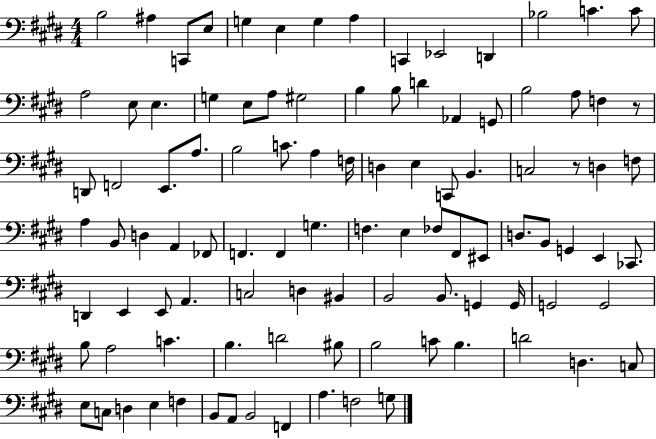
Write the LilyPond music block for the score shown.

{
  \clef bass
  \numericTimeSignature
  \time 4/4
  \key e \major
  b2 ais4 c,8 e8 | g4 e4 g4 a4 | c,4 ees,2 d,4 | bes2 c'4. c'8 | \break a2 e8 e4. | g4 e8 a8 gis2 | b4 b8 d'4 aes,4 g,8 | b2 a8 f4 r8 | \break d,8 f,2 e,8. a8. | b2 c'8. a4 f16 | d4 e4 c,8 b,4. | c2 r8 d4 f8 | \break a4 b,8 d4 a,4 fes,8 | f,4. f,4 g4. | f4. e4 fes8 fis,8 eis,8 | d8. b,8 g,4 e,4 ces,8. | \break d,4 e,4 e,8 a,4. | c2 d4 bis,4 | b,2 b,8. g,4 g,16 | g,2 g,2 | \break b8 a2 c'4. | b4. d'2 bis8 | b2 c'8 b4. | d'2 d4. c8 | \break e8 c8 d4 e4 f4 | b,8 a,8 b,2 f,4 | a4. f2 g8 | \bar "|."
}